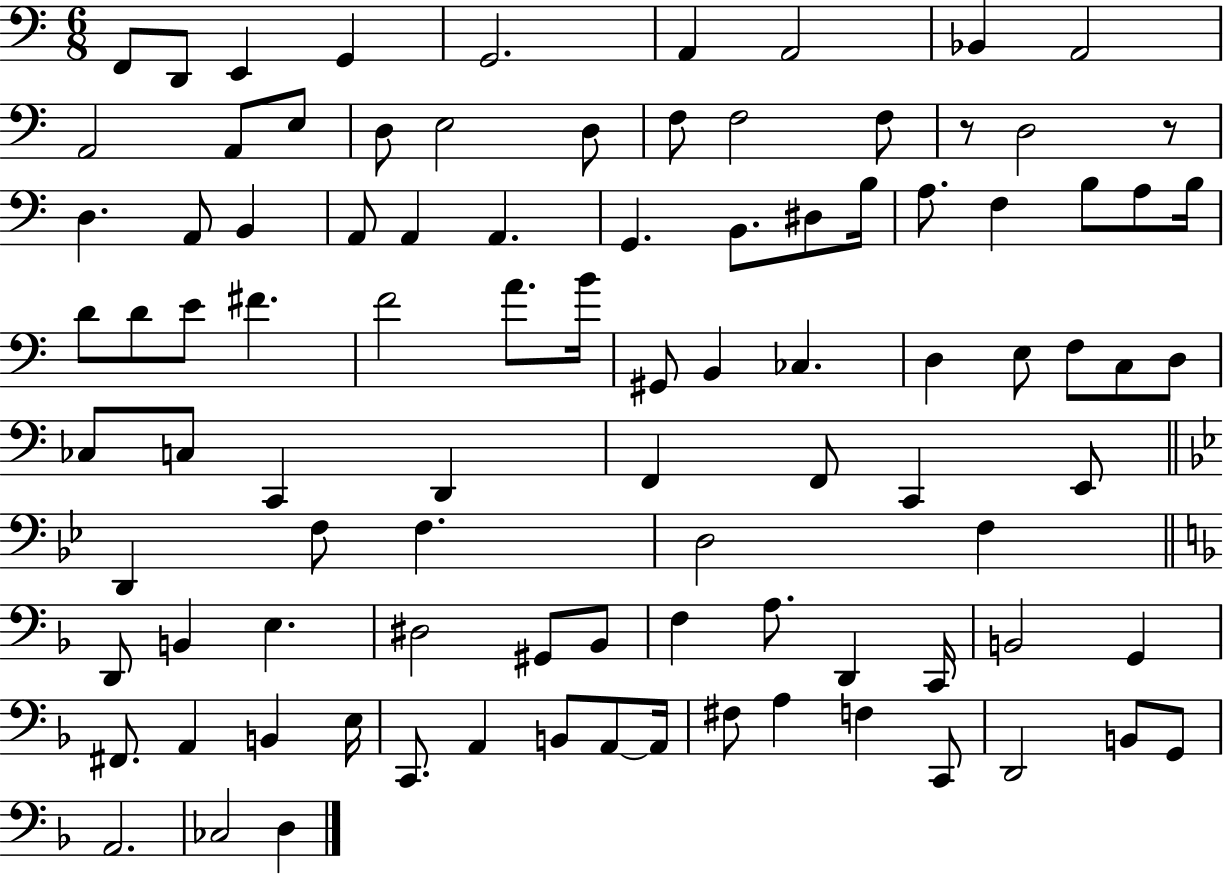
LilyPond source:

{
  \clef bass
  \numericTimeSignature
  \time 6/8
  \key c \major
  f,8 d,8 e,4 g,4 | g,2. | a,4 a,2 | bes,4 a,2 | \break a,2 a,8 e8 | d8 e2 d8 | f8 f2 f8 | r8 d2 r8 | \break d4. a,8 b,4 | a,8 a,4 a,4. | g,4. b,8. dis8 b16 | a8. f4 b8 a8 b16 | \break d'8 d'8 e'8 fis'4. | f'2 a'8. b'16 | gis,8 b,4 ces4. | d4 e8 f8 c8 d8 | \break ces8 c8 c,4 d,4 | f,4 f,8 c,4 e,8 | \bar "||" \break \key g \minor d,4 f8 f4. | d2 f4 | \bar "||" \break \key f \major d,8 b,4 e4. | dis2 gis,8 bes,8 | f4 a8. d,4 c,16 | b,2 g,4 | \break fis,8. a,4 b,4 e16 | c,8. a,4 b,8 a,8~ a,16 | fis8 a4 f4 c,8 | d,2 b,8 g,8 | \break a,2. | ces2 d4 | \bar "|."
}